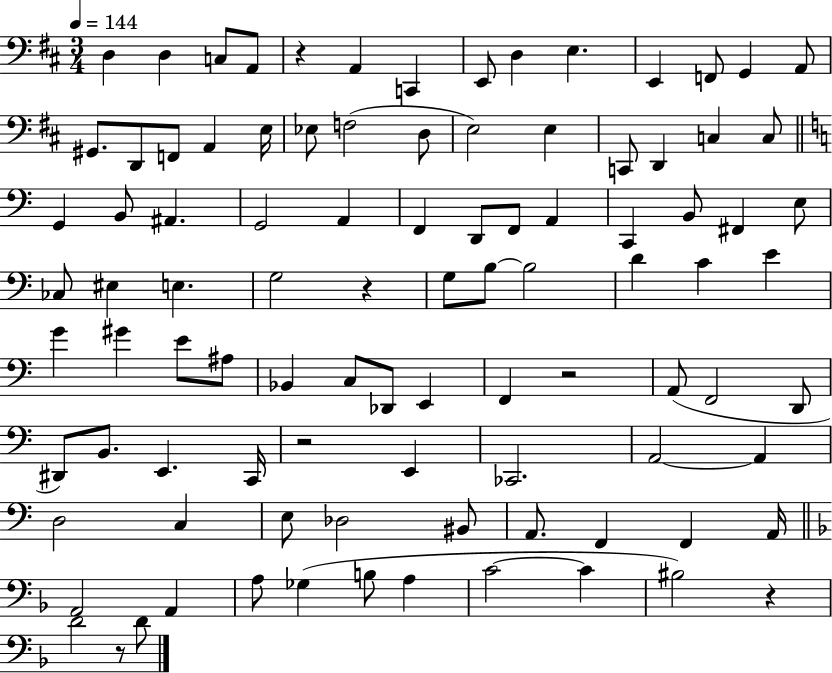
X:1
T:
M:3/4
L:1/8
Q:1/4=144
K:D clef=bass
D,2 D,2 =C, A,, | z2 A,,2 =C,,2 | E,, D,2 E,3 | E,,2 =F,, G,,2 A,, |
^G,,3/2 D,, =F,, A,,2 E,/2 | _E, (=F,4 D, | E,4) E,2 | =C,, D,,2 =C,2 =C, ||
K:C clef=bass
G,,2 B,, ^A,,3 | G,,4 A,,2 | F,,2 D,, F,, A,,2 | C,,2 B,, ^F,,2 E, |
_C, ^E,2 =E,3 | G,4 z2 | G, B,- B,4 | D2 C2 E2 |
G2 ^G2 E ^A, | _B,,2 C, _D,, E,,2 | F,,2 z4 | (A,, F,,4 D,, |
^D,,) B,,3/2 E,,3 C,,/2 | z4 E,,2 | _C,,6 | A,,4- A,,2 |
D,4 C,2 | E, _D,4 ^B,, | A,,3/2 F,,2 F,,2 A,,/2 ||
K:F clef=bass
A,,4 A,,2 | A, (_G,2 =B, A,2 | C4- C2 | ^B,4) z2 |
D4 z D |]